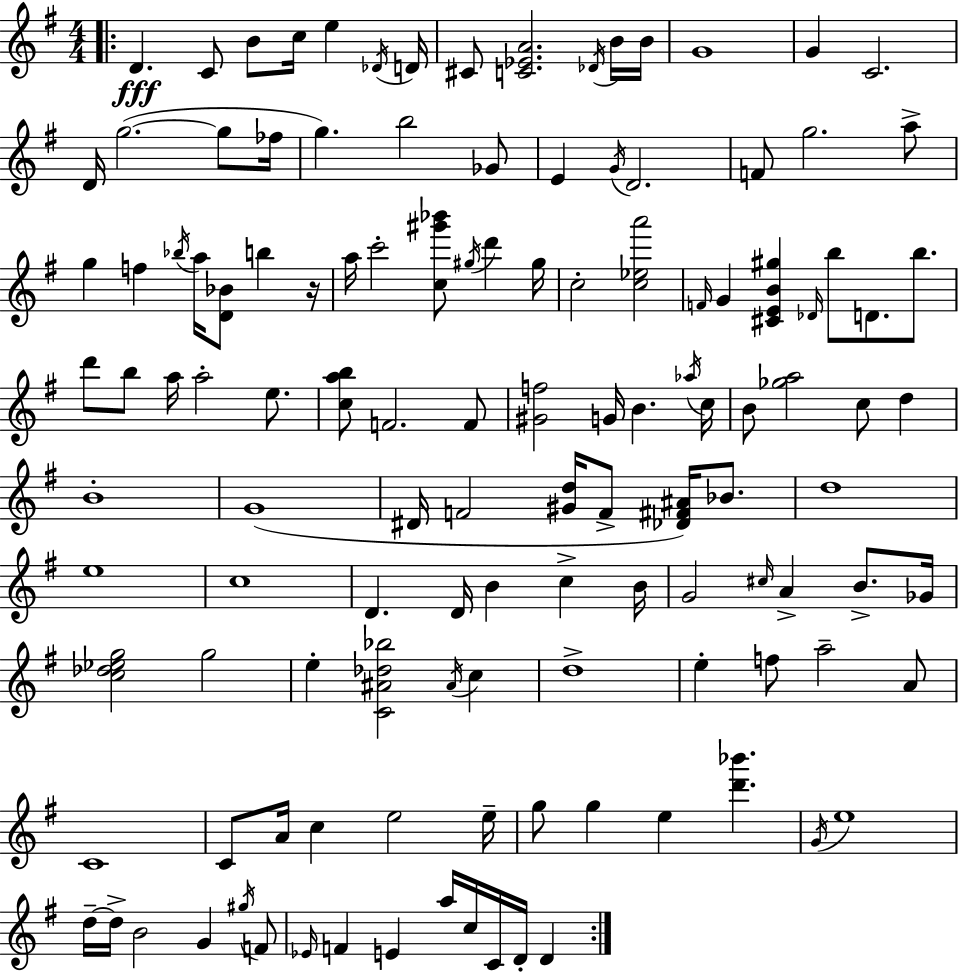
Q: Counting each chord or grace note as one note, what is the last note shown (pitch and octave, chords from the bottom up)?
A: D4